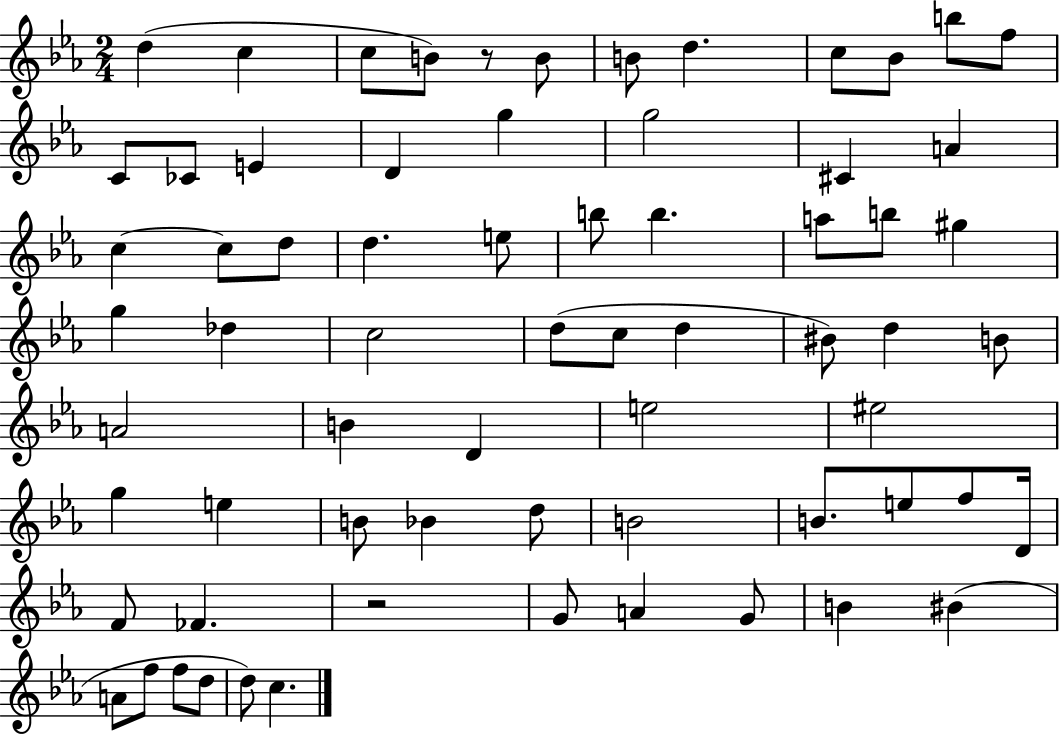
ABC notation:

X:1
T:
M:2/4
L:1/8
K:Eb
(d2 c2 | c =B) z =B | =B d3 | c B =b f |
C _C =E2 | D2 g2 | g4 | ^C2 =A2 |
c2- c d | d3 =e | =b =b3 | =a =b ^g2 |
g2 _d2 | c4 | (d c d2 | ^B) d2 =B |
=A4 | =B2 D2 | =e4 | ^e4 |
g2 =e2 | =B _B2 d | =B4 | =B3/2 =e f D/2 |
F _F3 | z4 | G =A2 G | =B2 (^B2 |
=A f f d | d) c3 |]